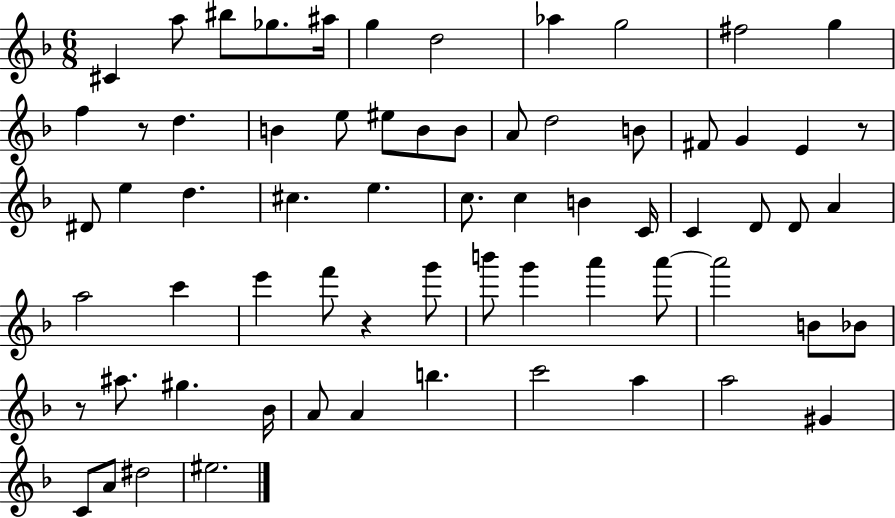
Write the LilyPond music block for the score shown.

{
  \clef treble
  \numericTimeSignature
  \time 6/8
  \key f \major
  cis'4 a''8 bis''8 ges''8. ais''16 | g''4 d''2 | aes''4 g''2 | fis''2 g''4 | \break f''4 r8 d''4. | b'4 e''8 eis''8 b'8 b'8 | a'8 d''2 b'8 | fis'8 g'4 e'4 r8 | \break dis'8 e''4 d''4. | cis''4. e''4. | c''8. c''4 b'4 c'16 | c'4 d'8 d'8 a'4 | \break a''2 c'''4 | e'''4 f'''8 r4 g'''8 | b'''8 g'''4 a'''4 a'''8~ | a'''2 b'8 bes'8 | \break r8 ais''8. gis''4. bes'16 | a'8 a'4 b''4. | c'''2 a''4 | a''2 gis'4 | \break c'8 a'8 dis''2 | eis''2. | \bar "|."
}